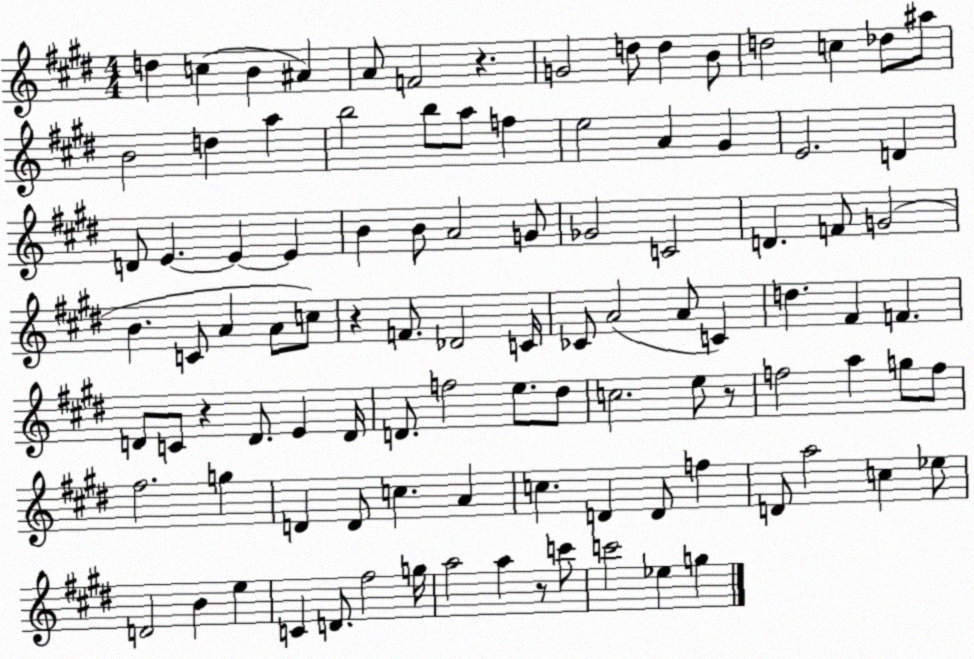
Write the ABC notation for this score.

X:1
T:
M:4/4
L:1/8
K:E
=d2 (=c2 B2 ^A2) | A =F4 z3 | =G4 =d =d2 B | =d4 =c2 _d ^a |
B4 =d2 a2 | b4 b a =f2 | e4 A2 G2 | E6 =D2 |
=D E3- E2- E2 | B2 B A4 =G | _G4 =C4 | =D3 =F (=G4 |
B3 =C A2 A =c) | z2 =F3/2 _D4 =C/2 | _C (A4 A =C2) | =d3 F2 =F3 |
=D =C z2 =D3/2 E2 =D/2 | =D3/2 =f4 e3/2 ^d | =c6 e z | =f4 a2 =g =f |
f6 =g2 | =D2 =D =c3 A2 | =c3 =D2 =D =f2 | =D a4 =c2 _e |
=D4 B2 e2 | =C2 =D3/2 f4 =g/2 | a4 a2 z =c' | =c'4 _e2 =g2 |]